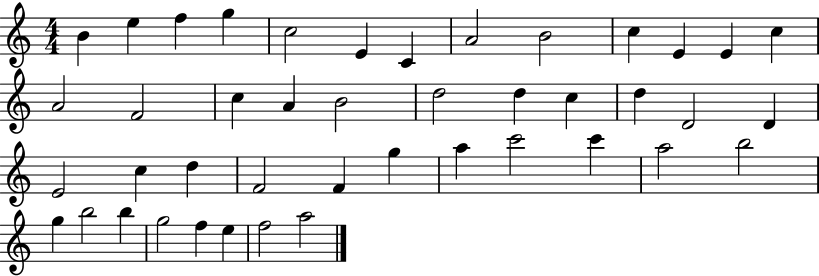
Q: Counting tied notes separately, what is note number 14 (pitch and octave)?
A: A4